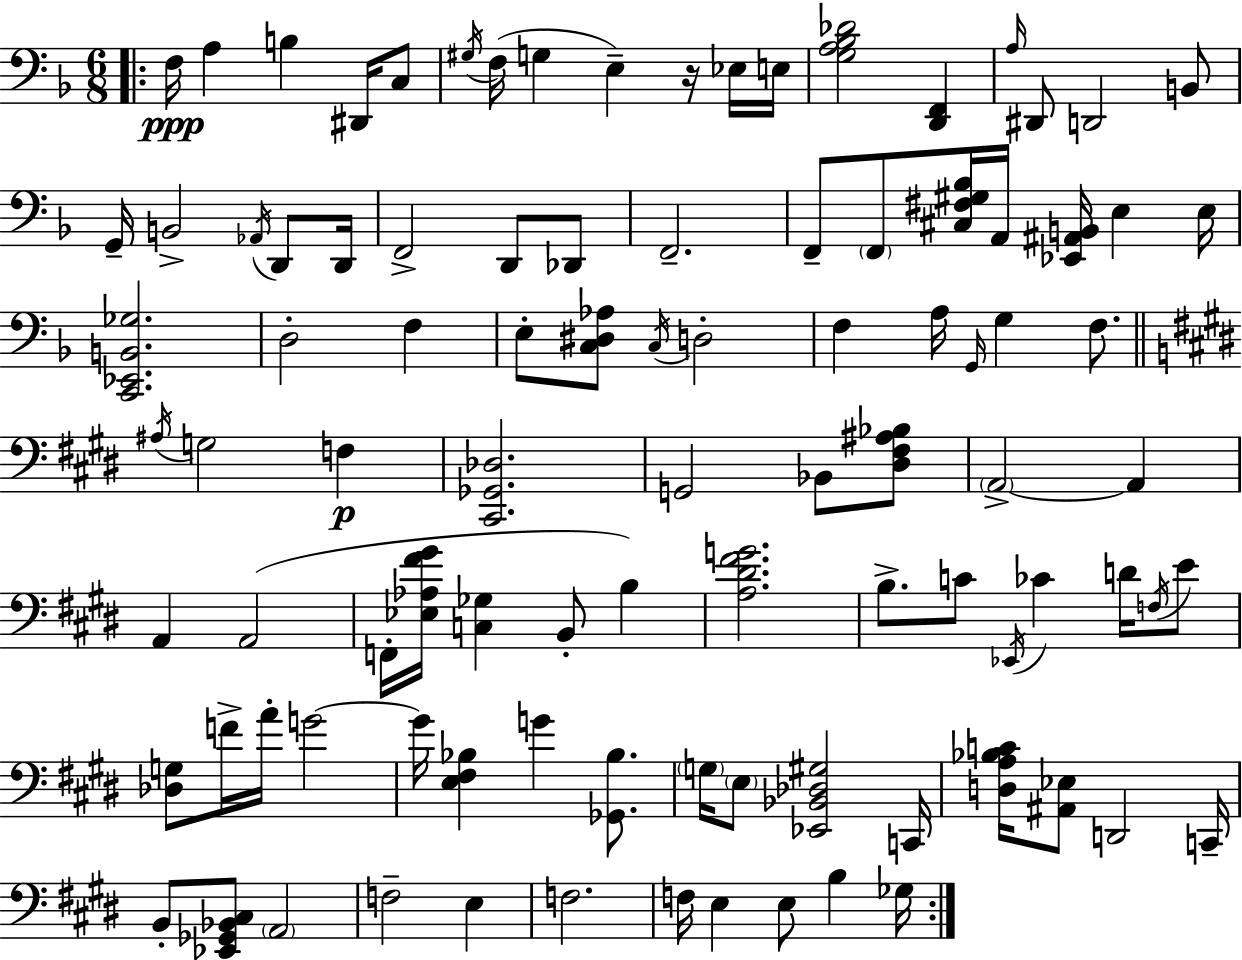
F3/s A3/q B3/q D#2/s C3/e {G#3/s} F3/s G3/q E3/q R/s Eb3/s E3/s [G3,A3,Bb3,Db4]/h [D2,F2]/q {A3/s} D#2/e D2/h B2/e G2/s B2/h {Ab2/s} D2/e D2/s F2/h D2/e Db2/e F2/h. F2/e F2/e [C#3,F#3,G#3,Bb3]/s A2/s [Eb2,A#2,B2]/s E3/q E3/s [C2,Eb2,B2,Gb3]/h. D3/h F3/q E3/e [C3,D#3,Ab3]/e {C3/s} D3/h F3/q A3/s {G2/s} G3/q F3/e. {A#3/s} G3/h F3/q [C#2,Gb2,Db3]/h. G2/h Bb2/e [D#3,F#3,A#3,Bb3]/e A2/h A2/q A2/q A2/h F2/s [Eb3,Ab3,F#4,G#4]/s [C3,Gb3]/q B2/e B3/q [A3,D#4,F#4,G4]/h. B3/e. C4/e {Eb2/s} Cb4/q D4/s {F3/s} E4/e [Db3,G3]/e F4/s A4/s G4/h G4/s [E3,F#3,Bb3]/q G4/q [Gb2,Bb3]/e. G3/s E3/e [Eb2,Bb2,Db3,G#3]/h C2/s [D3,A3,Bb3,C4]/s [A#2,Eb3]/e D2/h C2/s B2/e [Eb2,Gb2,Bb2,C#3]/e A2/h F3/h E3/q F3/h. F3/s E3/q E3/e B3/q Gb3/s